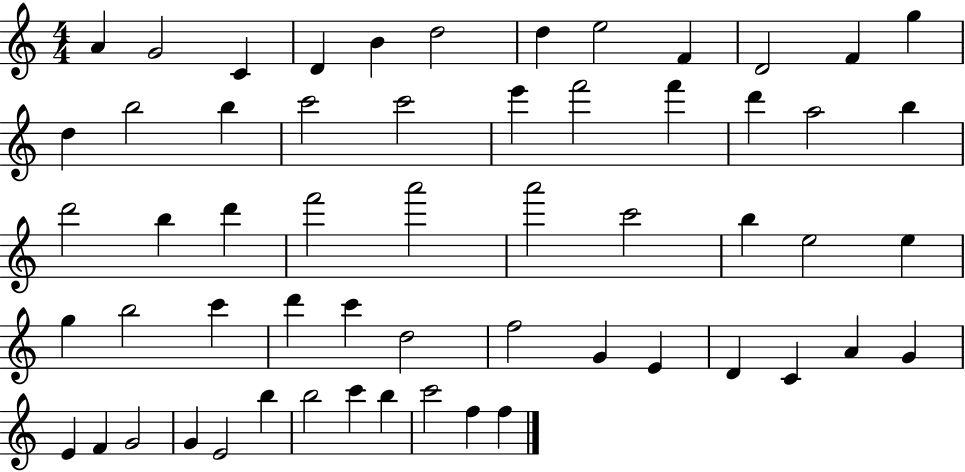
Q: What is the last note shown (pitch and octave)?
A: F5